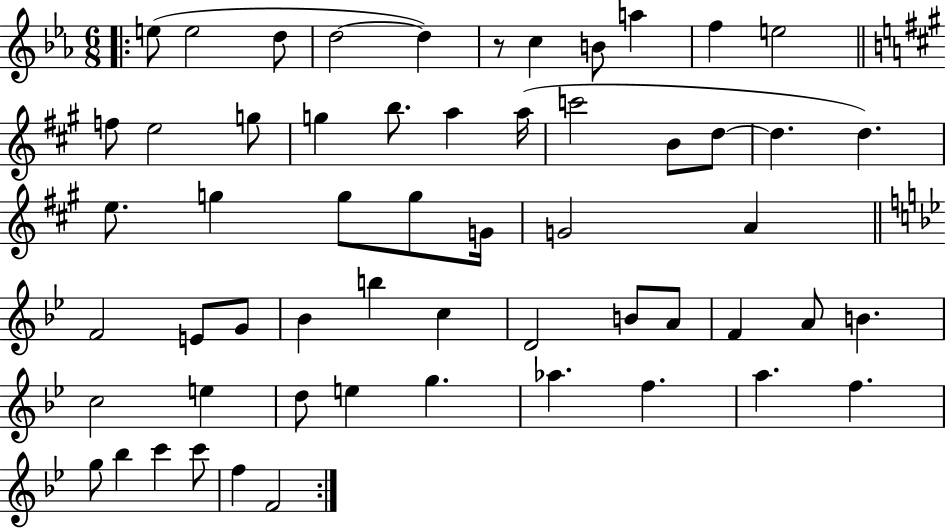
X:1
T:
M:6/8
L:1/8
K:Eb
|: (=e =e4 d | d4- d2) | z c2 =B =a2 | f2 =e4 ||
K:A
=f e4 =g | =g2 b3/2 a2 (a/2 | =c'4 B d- | d3 d3) |
e3/2 =g2 =g =g =G/2 | =G4 A2 ||
K:Bb
F4 =E G | B2 =b2 c2 | D4 =B A | F2 A =B3 |
c4 =e2 | d =e2 g3 | _a3 f3 | a3 f3 |
g b2 c'2 c' | f2 F4 :|